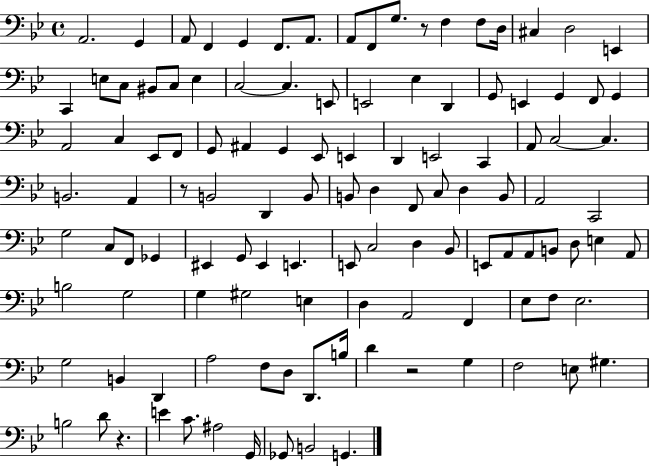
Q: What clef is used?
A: bass